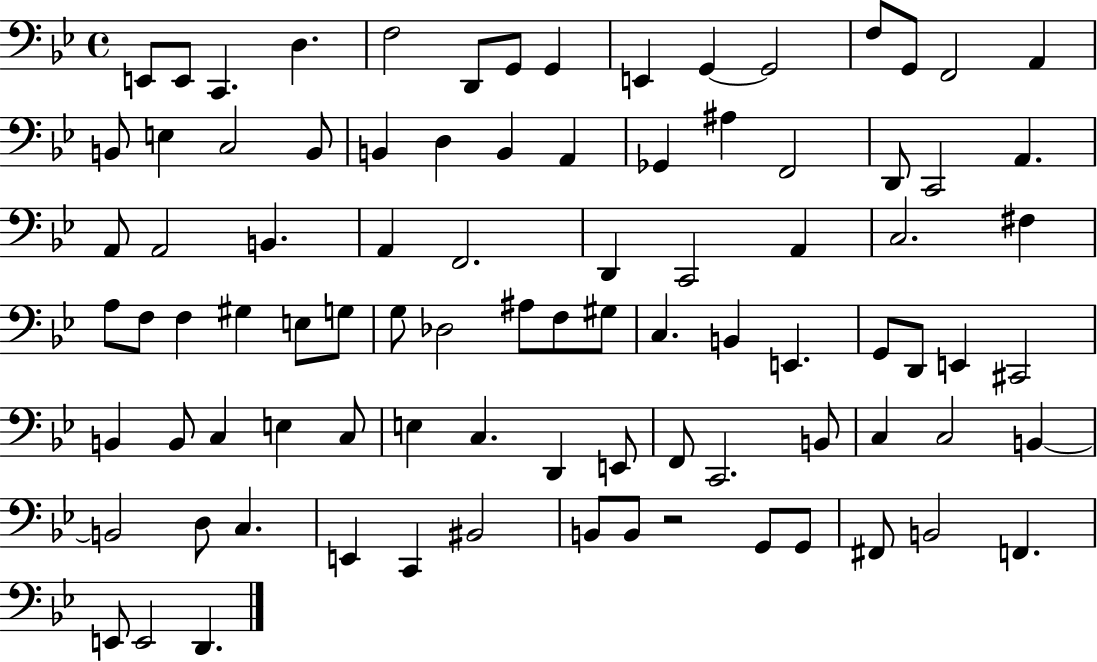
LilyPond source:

{
  \clef bass
  \time 4/4
  \defaultTimeSignature
  \key bes \major
  e,8 e,8 c,4. d4. | f2 d,8 g,8 g,4 | e,4 g,4~ g,2 | f8 g,8 f,2 a,4 | \break b,8 e4 c2 b,8 | b,4 d4 b,4 a,4 | ges,4 ais4 f,2 | d,8 c,2 a,4. | \break a,8 a,2 b,4. | a,4 f,2. | d,4 c,2 a,4 | c2. fis4 | \break a8 f8 f4 gis4 e8 g8 | g8 des2 ais8 f8 gis8 | c4. b,4 e,4. | g,8 d,8 e,4 cis,2 | \break b,4 b,8 c4 e4 c8 | e4 c4. d,4 e,8 | f,8 c,2. b,8 | c4 c2 b,4~ | \break b,2 d8 c4. | e,4 c,4 bis,2 | b,8 b,8 r2 g,8 g,8 | fis,8 b,2 f,4. | \break e,8 e,2 d,4. | \bar "|."
}